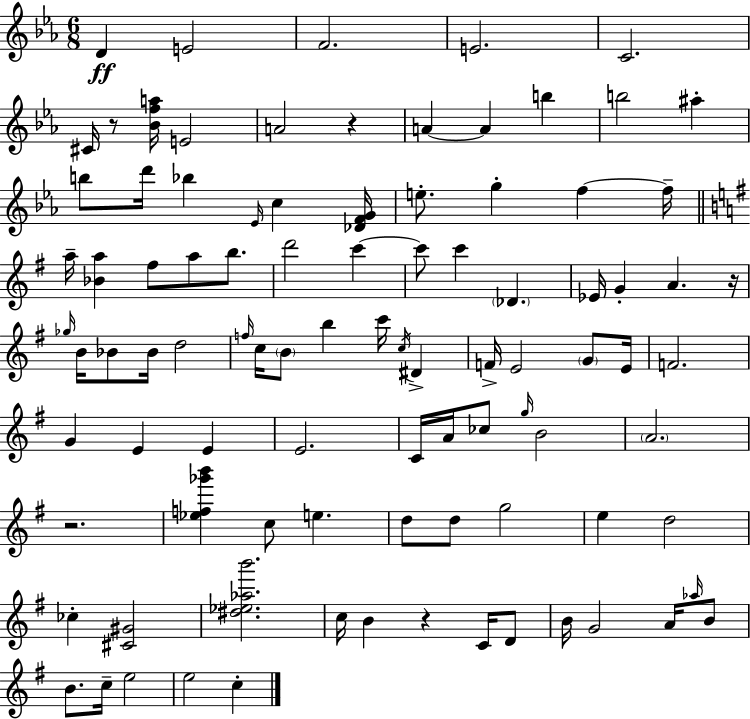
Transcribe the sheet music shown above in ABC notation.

X:1
T:
M:6/8
L:1/8
K:Eb
!ff!D2 =E4 | F6 | =E6 | C6 |
^C/2 z [Bf=a]/2 =E4 | =A4 z2 | =A2- =A2 =b2 | =b4 .^a2 |
=b d'/2 _b2 {E/2} c2 [_DFG]/2 | .=e3/2 .g2 f2- !tenuto!f/2 ||
K:G
!tenuto!a/2 [_Ba]2 f a =b3/2 | d'4 c'2- | c' c'2 _D3 | _E/2 .G2 A3 z/2 |
{_g/2} B/2 _B _B/2 d4 | {=f/2} c/2 B b2 c'/2 {/c/2} !accent!^D2 | !accent!=F/2 E4 G E/2 | =F6 |
G2 E2 E2 | E6 | C/2 A/2 _c {g/2} B4 | A6 |
z6 | [_e=f_g'b']2 c =e3 | d d g4 | e2 d4 |
._c2 [^C^G]4 | [^d_e_ab']6 | c/2 B2 z2 C/2 D | B/2 G4 A/2 {_a/2} B |
B3/2 !tenuto!c/2 e4 | e4 .c2 |]